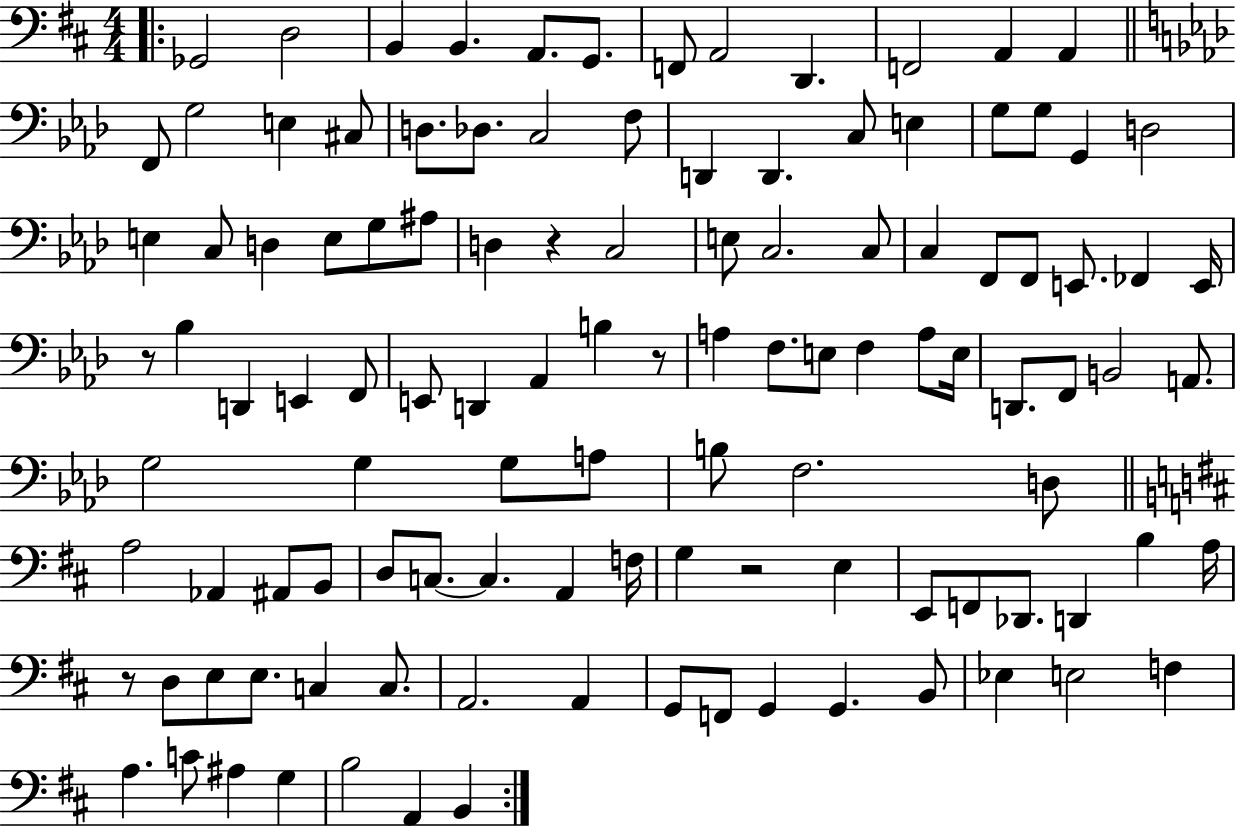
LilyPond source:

{
  \clef bass
  \numericTimeSignature
  \time 4/4
  \key d \major
  \repeat volta 2 { \bar ".|:" ges,2 d2 | b,4 b,4. a,8. g,8. | f,8 a,2 d,4. | f,2 a,4 a,4 | \break \bar "||" \break \key aes \major f,8 g2 e4 cis8 | d8. des8. c2 f8 | d,4 d,4. c8 e4 | g8 g8 g,4 d2 | \break e4 c8 d4 e8 g8 ais8 | d4 r4 c2 | e8 c2. c8 | c4 f,8 f,8 e,8. fes,4 e,16 | \break r8 bes4 d,4 e,4 f,8 | e,8 d,4 aes,4 b4 r8 | a4 f8. e8 f4 a8 e16 | d,8. f,8 b,2 a,8. | \break g2 g4 g8 a8 | b8 f2. d8 | \bar "||" \break \key d \major a2 aes,4 ais,8 b,8 | d8 c8.~ c4. a,4 f16 | g4 r2 e4 | e,8 f,8 des,8. d,4 b4 a16 | \break r8 d8 e8 e8. c4 c8. | a,2. a,4 | g,8 f,8 g,4 g,4. b,8 | ees4 e2 f4 | \break a4. c'8 ais4 g4 | b2 a,4 b,4 | }
}